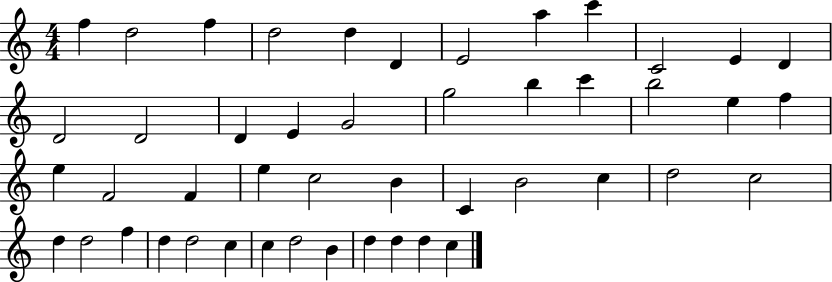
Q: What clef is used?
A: treble